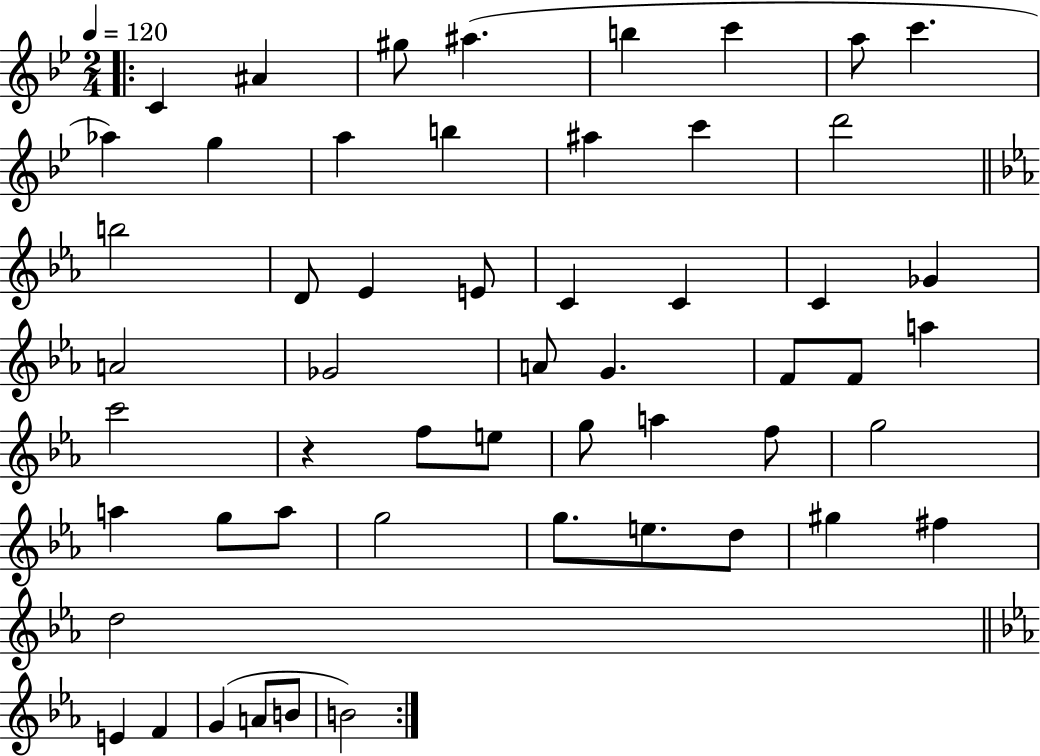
C4/q A#4/q G#5/e A#5/q. B5/q C6/q A5/e C6/q. Ab5/q G5/q A5/q B5/q A#5/q C6/q D6/h B5/h D4/e Eb4/q E4/e C4/q C4/q C4/q Gb4/q A4/h Gb4/h A4/e G4/q. F4/e F4/e A5/q C6/h R/q F5/e E5/e G5/e A5/q F5/e G5/h A5/q G5/e A5/e G5/h G5/e. E5/e. D5/e G#5/q F#5/q D5/h E4/q F4/q G4/q A4/e B4/e B4/h